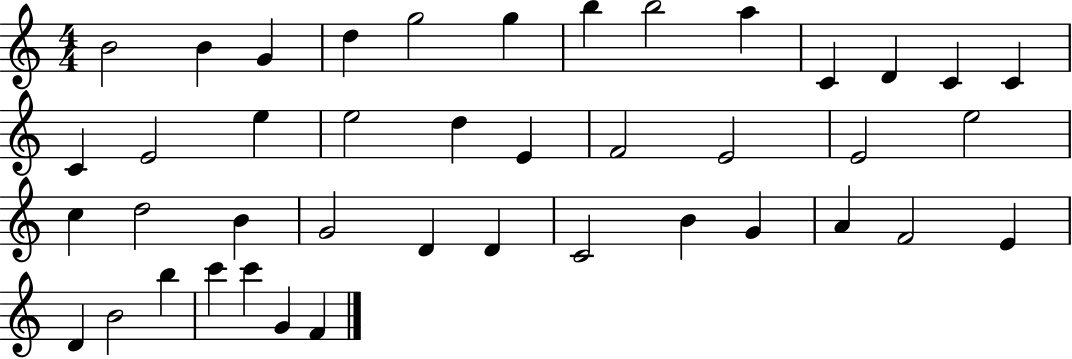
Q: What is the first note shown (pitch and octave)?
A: B4